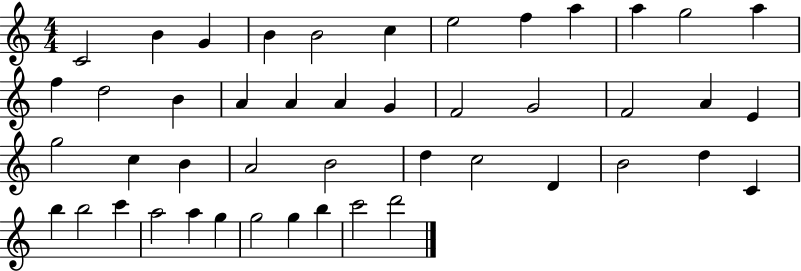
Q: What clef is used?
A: treble